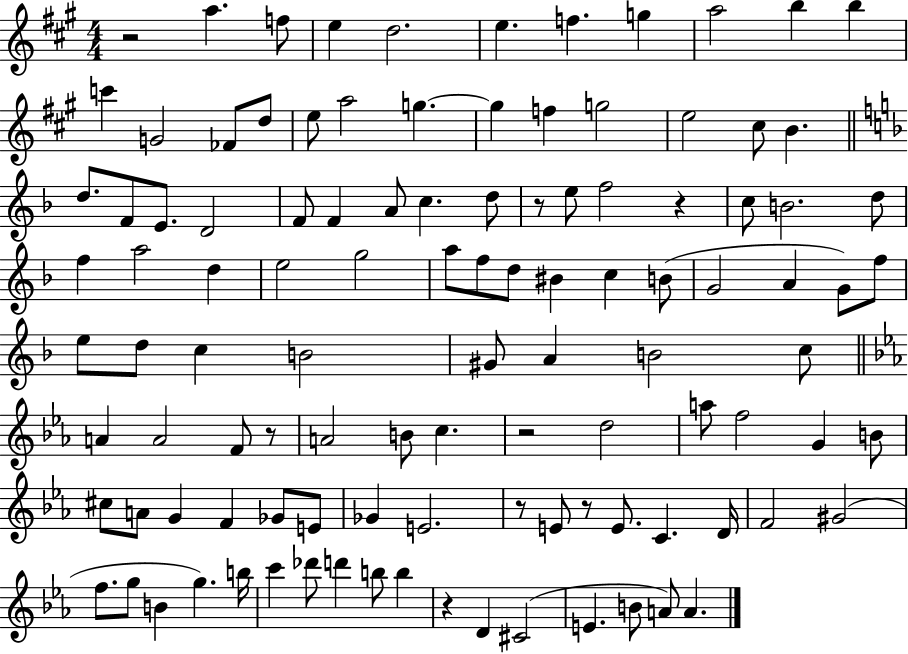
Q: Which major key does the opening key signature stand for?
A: A major